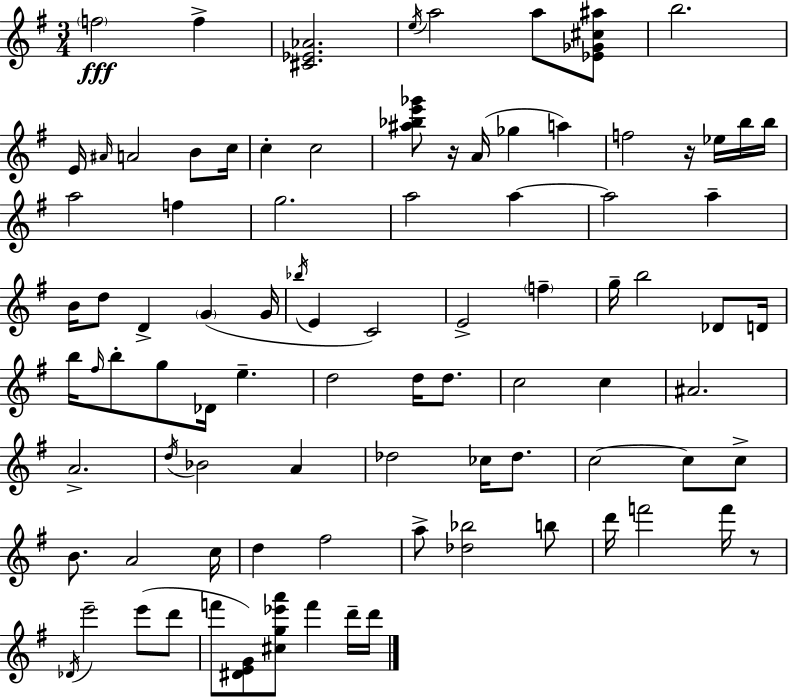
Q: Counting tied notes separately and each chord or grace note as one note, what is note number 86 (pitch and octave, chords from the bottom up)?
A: D6